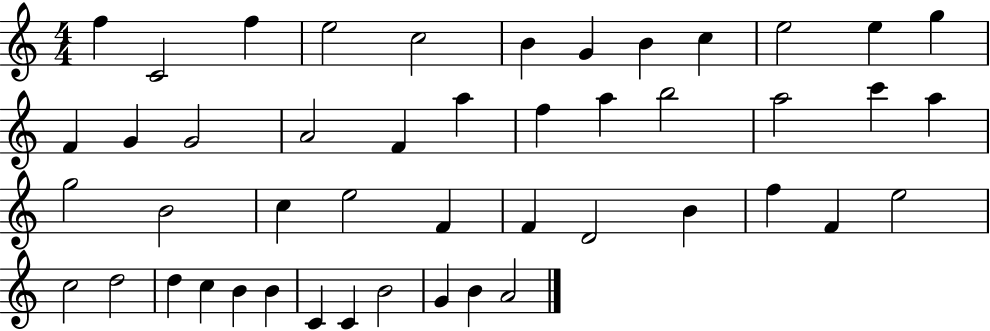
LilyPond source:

{
  \clef treble
  \numericTimeSignature
  \time 4/4
  \key c \major
  f''4 c'2 f''4 | e''2 c''2 | b'4 g'4 b'4 c''4 | e''2 e''4 g''4 | \break f'4 g'4 g'2 | a'2 f'4 a''4 | f''4 a''4 b''2 | a''2 c'''4 a''4 | \break g''2 b'2 | c''4 e''2 f'4 | f'4 d'2 b'4 | f''4 f'4 e''2 | \break c''2 d''2 | d''4 c''4 b'4 b'4 | c'4 c'4 b'2 | g'4 b'4 a'2 | \break \bar "|."
}